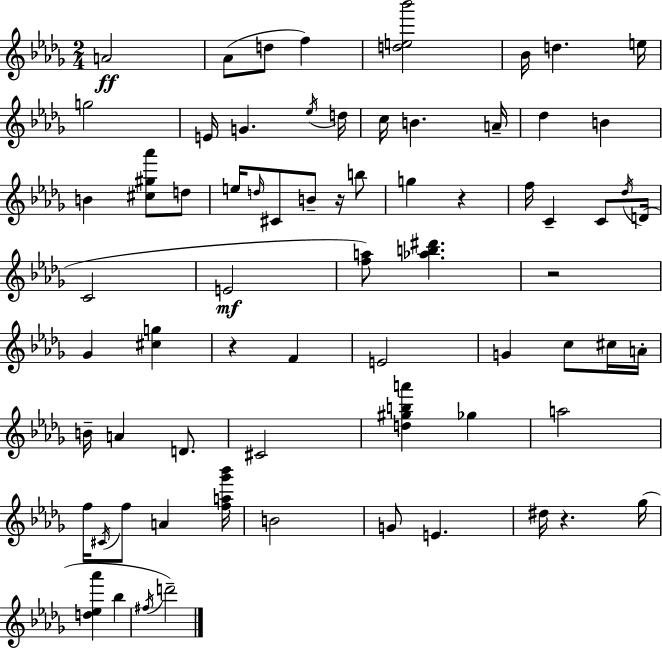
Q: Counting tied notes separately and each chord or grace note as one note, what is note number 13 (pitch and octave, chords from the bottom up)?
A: D5